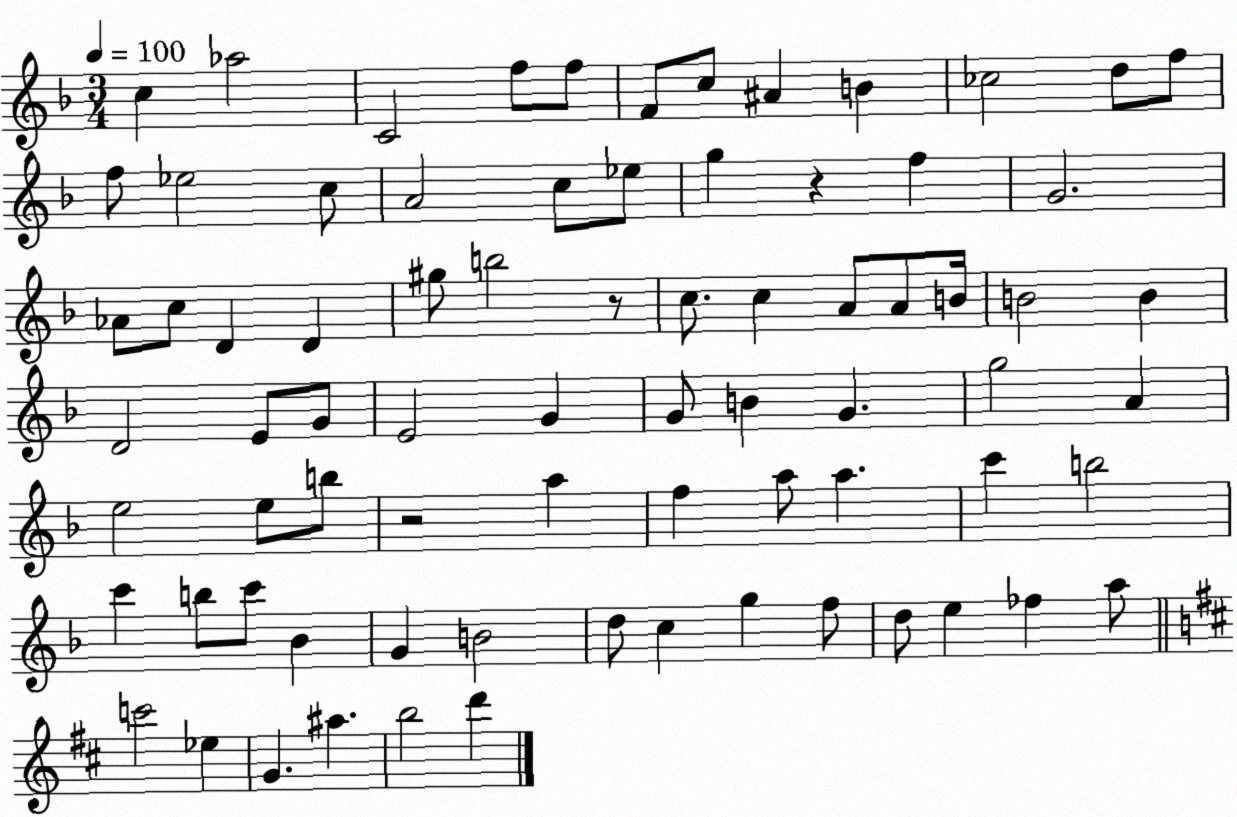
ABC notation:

X:1
T:
M:3/4
L:1/8
Q:1/4=100
K:F
c2 _a4 | C4 f f | F c ^A2 =B2 | _c4 d f |
f _e4 c | A4 c _e | g2 z2 f2 | G6 |
_A c D2 D2 | ^g =b4 z | c3/2 c2 A A =B/2 | =B4 =B2 |
D4 E G | E4 G2 | G =B2 G3 | g4 A2 |
e4 e =b | z4 a2 | f2 a a3 | c'2 =b4 |
c'2 =b c' _B2 | G2 =B4 | d c2 g2 f | d e2 _f2 a ||
K:D
=c'4 _e2 | G3 ^a3 | b4 d'2 |]